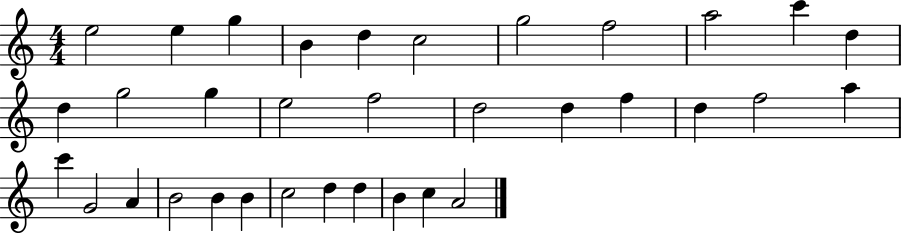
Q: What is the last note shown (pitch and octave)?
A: A4